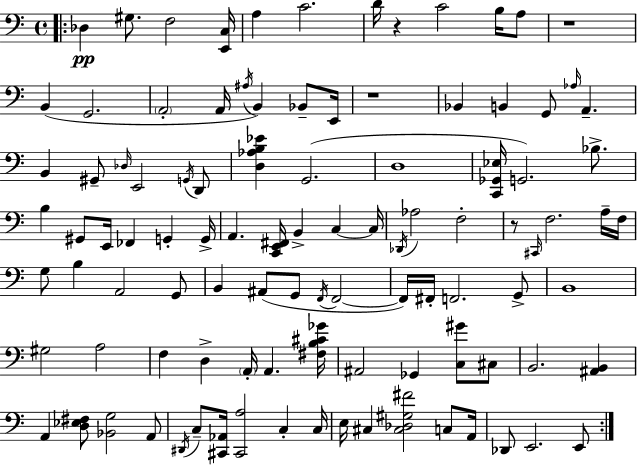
Db3/q G#3/e. F3/h [E2,C3]/s A3/q C4/h. D4/s R/q C4/h B3/s A3/e R/w B2/q G2/h. A2/h A2/s {A#3/s} B2/q Bb2/e E2/s R/w Bb2/q B2/q G2/e {Ab3/s} A2/q. B2/q G#2/e {Db3/s} E2/h {G2/s} D2/e [D3,Ab3,B3,Eb4]/q G2/h. D3/w [C2,Gb2,Eb3]/s G2/h. Bb3/e. B3/q G#2/e E2/s Fb2/q G2/q G2/s A2/q. [C2,E2,F#2]/s B2/q C3/q C3/s {Db2/s} Ab3/h F3/h R/e {C#2/s} F3/h. A3/s F3/s G3/e B3/q A2/h G2/e B2/q A#2/e G2/e {F2/s} F2/h F2/s F#2/s F2/h. G2/e B2/w G#3/h A3/h F3/q D3/q A2/s A2/q. [F#3,B3,C#4,Gb4]/s A#2/h Gb2/q [C3,G#4]/e C#3/e B2/h. [A#2,B2]/q A2/q [D3,Eb3,F#3]/e [Bb2,G3]/h A2/e {D#2/s} C3/e [C#2,Ab2]/s [C#2,A3]/h C3/q C3/s E3/s C#3/q [C#3,Db3,G#3,F#4]/h C3/e A2/s Db2/e E2/h. E2/e